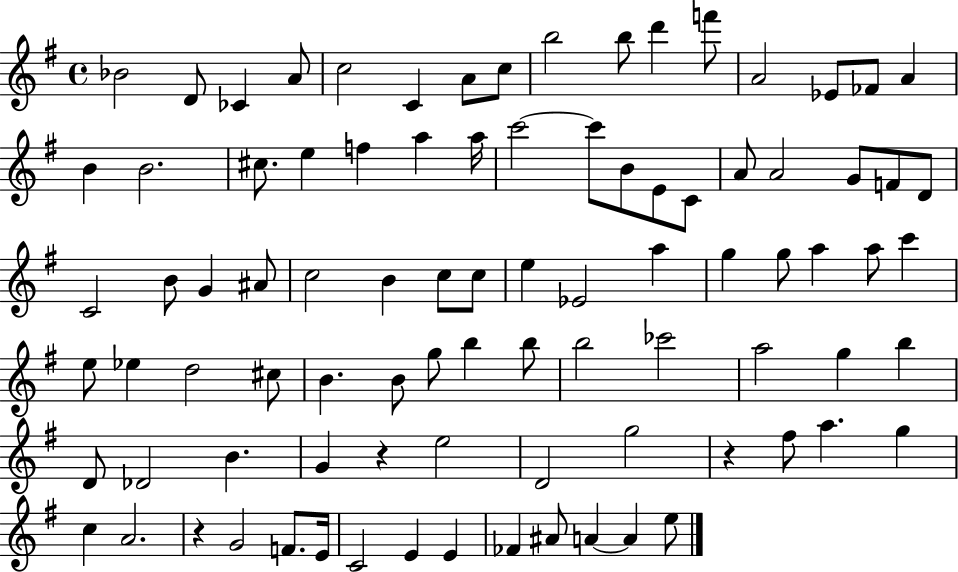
Bb4/h D4/e Cb4/q A4/e C5/h C4/q A4/e C5/e B5/h B5/e D6/q F6/e A4/h Eb4/e Fb4/e A4/q B4/q B4/h. C#5/e. E5/q F5/q A5/q A5/s C6/h C6/e B4/e E4/e C4/e A4/e A4/h G4/e F4/e D4/e C4/h B4/e G4/q A#4/e C5/h B4/q C5/e C5/e E5/q Eb4/h A5/q G5/q G5/e A5/q A5/e C6/q E5/e Eb5/q D5/h C#5/e B4/q. B4/e G5/e B5/q B5/e B5/h Cb6/h A5/h G5/q B5/q D4/e Db4/h B4/q. G4/q R/q E5/h D4/h G5/h R/q F#5/e A5/q. G5/q C5/q A4/h. R/q G4/h F4/e. E4/s C4/h E4/q E4/q Fb4/q A#4/e A4/q A4/q E5/e